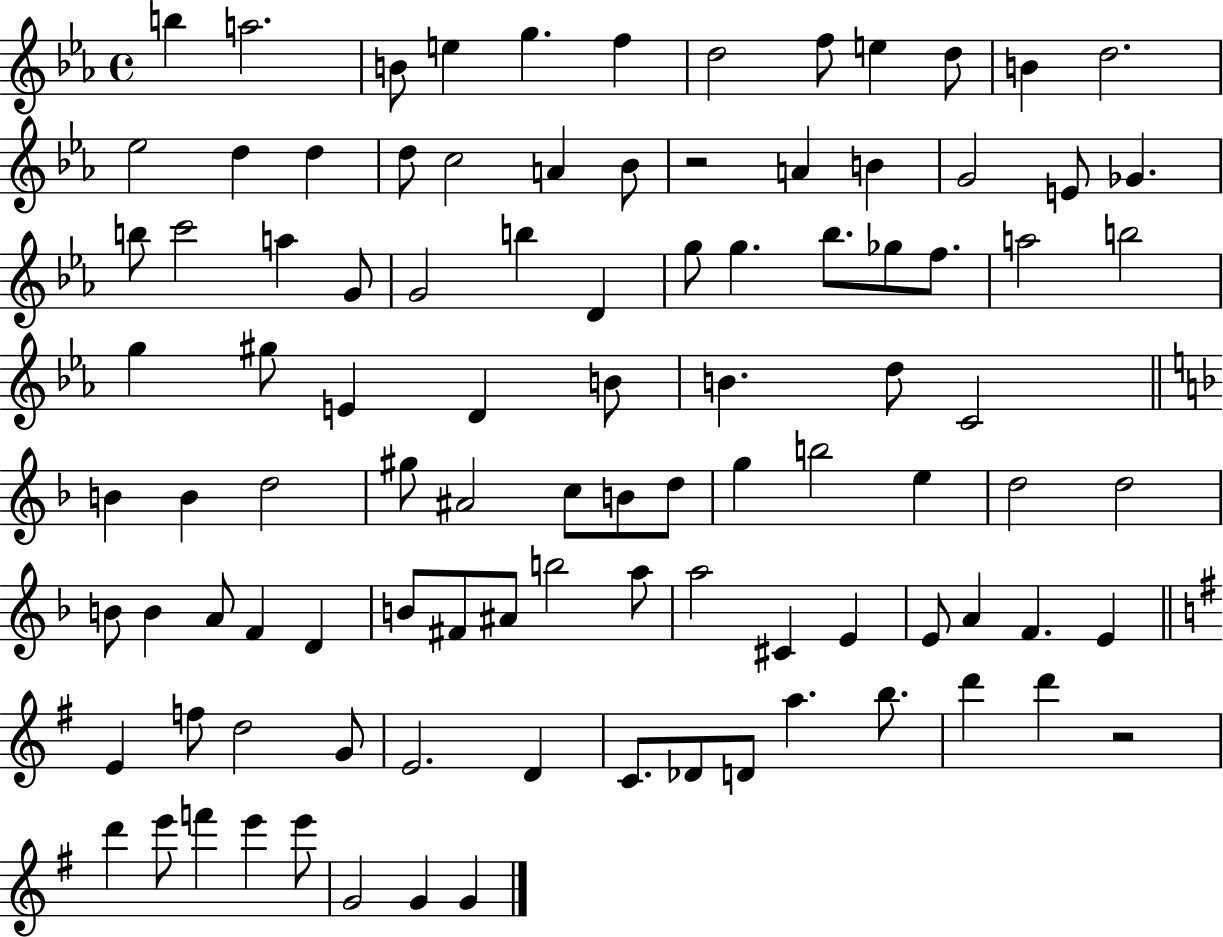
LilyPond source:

{
  \clef treble
  \time 4/4
  \defaultTimeSignature
  \key ees \major
  b''4 a''2. | b'8 e''4 g''4. f''4 | d''2 f''8 e''4 d''8 | b'4 d''2. | \break ees''2 d''4 d''4 | d''8 c''2 a'4 bes'8 | r2 a'4 b'4 | g'2 e'8 ges'4. | \break b''8 c'''2 a''4 g'8 | g'2 b''4 d'4 | g''8 g''4. bes''8. ges''8 f''8. | a''2 b''2 | \break g''4 gis''8 e'4 d'4 b'8 | b'4. d''8 c'2 | \bar "||" \break \key d \minor b'4 b'4 d''2 | gis''8 ais'2 c''8 b'8 d''8 | g''4 b''2 e''4 | d''2 d''2 | \break b'8 b'4 a'8 f'4 d'4 | b'8 fis'8 ais'8 b''2 a''8 | a''2 cis'4 e'4 | e'8 a'4 f'4. e'4 | \break \bar "||" \break \key g \major e'4 f''8 d''2 g'8 | e'2. d'4 | c'8. des'8 d'8 a''4. b''8. | d'''4 d'''4 r2 | \break d'''4 e'''8 f'''4 e'''4 e'''8 | g'2 g'4 g'4 | \bar "|."
}